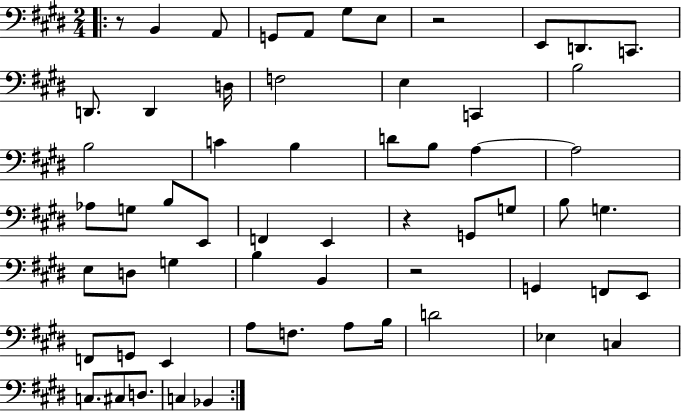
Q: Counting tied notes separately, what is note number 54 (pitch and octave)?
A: D3